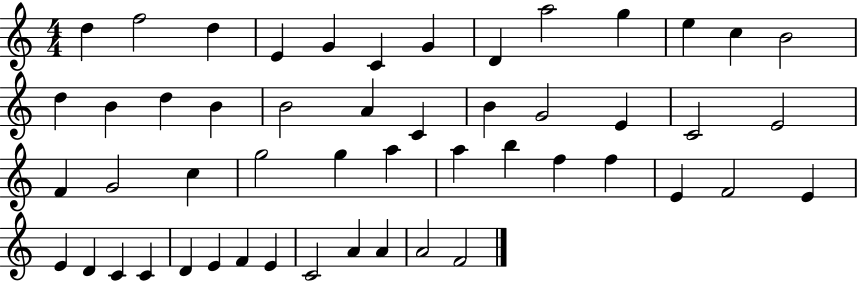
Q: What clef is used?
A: treble